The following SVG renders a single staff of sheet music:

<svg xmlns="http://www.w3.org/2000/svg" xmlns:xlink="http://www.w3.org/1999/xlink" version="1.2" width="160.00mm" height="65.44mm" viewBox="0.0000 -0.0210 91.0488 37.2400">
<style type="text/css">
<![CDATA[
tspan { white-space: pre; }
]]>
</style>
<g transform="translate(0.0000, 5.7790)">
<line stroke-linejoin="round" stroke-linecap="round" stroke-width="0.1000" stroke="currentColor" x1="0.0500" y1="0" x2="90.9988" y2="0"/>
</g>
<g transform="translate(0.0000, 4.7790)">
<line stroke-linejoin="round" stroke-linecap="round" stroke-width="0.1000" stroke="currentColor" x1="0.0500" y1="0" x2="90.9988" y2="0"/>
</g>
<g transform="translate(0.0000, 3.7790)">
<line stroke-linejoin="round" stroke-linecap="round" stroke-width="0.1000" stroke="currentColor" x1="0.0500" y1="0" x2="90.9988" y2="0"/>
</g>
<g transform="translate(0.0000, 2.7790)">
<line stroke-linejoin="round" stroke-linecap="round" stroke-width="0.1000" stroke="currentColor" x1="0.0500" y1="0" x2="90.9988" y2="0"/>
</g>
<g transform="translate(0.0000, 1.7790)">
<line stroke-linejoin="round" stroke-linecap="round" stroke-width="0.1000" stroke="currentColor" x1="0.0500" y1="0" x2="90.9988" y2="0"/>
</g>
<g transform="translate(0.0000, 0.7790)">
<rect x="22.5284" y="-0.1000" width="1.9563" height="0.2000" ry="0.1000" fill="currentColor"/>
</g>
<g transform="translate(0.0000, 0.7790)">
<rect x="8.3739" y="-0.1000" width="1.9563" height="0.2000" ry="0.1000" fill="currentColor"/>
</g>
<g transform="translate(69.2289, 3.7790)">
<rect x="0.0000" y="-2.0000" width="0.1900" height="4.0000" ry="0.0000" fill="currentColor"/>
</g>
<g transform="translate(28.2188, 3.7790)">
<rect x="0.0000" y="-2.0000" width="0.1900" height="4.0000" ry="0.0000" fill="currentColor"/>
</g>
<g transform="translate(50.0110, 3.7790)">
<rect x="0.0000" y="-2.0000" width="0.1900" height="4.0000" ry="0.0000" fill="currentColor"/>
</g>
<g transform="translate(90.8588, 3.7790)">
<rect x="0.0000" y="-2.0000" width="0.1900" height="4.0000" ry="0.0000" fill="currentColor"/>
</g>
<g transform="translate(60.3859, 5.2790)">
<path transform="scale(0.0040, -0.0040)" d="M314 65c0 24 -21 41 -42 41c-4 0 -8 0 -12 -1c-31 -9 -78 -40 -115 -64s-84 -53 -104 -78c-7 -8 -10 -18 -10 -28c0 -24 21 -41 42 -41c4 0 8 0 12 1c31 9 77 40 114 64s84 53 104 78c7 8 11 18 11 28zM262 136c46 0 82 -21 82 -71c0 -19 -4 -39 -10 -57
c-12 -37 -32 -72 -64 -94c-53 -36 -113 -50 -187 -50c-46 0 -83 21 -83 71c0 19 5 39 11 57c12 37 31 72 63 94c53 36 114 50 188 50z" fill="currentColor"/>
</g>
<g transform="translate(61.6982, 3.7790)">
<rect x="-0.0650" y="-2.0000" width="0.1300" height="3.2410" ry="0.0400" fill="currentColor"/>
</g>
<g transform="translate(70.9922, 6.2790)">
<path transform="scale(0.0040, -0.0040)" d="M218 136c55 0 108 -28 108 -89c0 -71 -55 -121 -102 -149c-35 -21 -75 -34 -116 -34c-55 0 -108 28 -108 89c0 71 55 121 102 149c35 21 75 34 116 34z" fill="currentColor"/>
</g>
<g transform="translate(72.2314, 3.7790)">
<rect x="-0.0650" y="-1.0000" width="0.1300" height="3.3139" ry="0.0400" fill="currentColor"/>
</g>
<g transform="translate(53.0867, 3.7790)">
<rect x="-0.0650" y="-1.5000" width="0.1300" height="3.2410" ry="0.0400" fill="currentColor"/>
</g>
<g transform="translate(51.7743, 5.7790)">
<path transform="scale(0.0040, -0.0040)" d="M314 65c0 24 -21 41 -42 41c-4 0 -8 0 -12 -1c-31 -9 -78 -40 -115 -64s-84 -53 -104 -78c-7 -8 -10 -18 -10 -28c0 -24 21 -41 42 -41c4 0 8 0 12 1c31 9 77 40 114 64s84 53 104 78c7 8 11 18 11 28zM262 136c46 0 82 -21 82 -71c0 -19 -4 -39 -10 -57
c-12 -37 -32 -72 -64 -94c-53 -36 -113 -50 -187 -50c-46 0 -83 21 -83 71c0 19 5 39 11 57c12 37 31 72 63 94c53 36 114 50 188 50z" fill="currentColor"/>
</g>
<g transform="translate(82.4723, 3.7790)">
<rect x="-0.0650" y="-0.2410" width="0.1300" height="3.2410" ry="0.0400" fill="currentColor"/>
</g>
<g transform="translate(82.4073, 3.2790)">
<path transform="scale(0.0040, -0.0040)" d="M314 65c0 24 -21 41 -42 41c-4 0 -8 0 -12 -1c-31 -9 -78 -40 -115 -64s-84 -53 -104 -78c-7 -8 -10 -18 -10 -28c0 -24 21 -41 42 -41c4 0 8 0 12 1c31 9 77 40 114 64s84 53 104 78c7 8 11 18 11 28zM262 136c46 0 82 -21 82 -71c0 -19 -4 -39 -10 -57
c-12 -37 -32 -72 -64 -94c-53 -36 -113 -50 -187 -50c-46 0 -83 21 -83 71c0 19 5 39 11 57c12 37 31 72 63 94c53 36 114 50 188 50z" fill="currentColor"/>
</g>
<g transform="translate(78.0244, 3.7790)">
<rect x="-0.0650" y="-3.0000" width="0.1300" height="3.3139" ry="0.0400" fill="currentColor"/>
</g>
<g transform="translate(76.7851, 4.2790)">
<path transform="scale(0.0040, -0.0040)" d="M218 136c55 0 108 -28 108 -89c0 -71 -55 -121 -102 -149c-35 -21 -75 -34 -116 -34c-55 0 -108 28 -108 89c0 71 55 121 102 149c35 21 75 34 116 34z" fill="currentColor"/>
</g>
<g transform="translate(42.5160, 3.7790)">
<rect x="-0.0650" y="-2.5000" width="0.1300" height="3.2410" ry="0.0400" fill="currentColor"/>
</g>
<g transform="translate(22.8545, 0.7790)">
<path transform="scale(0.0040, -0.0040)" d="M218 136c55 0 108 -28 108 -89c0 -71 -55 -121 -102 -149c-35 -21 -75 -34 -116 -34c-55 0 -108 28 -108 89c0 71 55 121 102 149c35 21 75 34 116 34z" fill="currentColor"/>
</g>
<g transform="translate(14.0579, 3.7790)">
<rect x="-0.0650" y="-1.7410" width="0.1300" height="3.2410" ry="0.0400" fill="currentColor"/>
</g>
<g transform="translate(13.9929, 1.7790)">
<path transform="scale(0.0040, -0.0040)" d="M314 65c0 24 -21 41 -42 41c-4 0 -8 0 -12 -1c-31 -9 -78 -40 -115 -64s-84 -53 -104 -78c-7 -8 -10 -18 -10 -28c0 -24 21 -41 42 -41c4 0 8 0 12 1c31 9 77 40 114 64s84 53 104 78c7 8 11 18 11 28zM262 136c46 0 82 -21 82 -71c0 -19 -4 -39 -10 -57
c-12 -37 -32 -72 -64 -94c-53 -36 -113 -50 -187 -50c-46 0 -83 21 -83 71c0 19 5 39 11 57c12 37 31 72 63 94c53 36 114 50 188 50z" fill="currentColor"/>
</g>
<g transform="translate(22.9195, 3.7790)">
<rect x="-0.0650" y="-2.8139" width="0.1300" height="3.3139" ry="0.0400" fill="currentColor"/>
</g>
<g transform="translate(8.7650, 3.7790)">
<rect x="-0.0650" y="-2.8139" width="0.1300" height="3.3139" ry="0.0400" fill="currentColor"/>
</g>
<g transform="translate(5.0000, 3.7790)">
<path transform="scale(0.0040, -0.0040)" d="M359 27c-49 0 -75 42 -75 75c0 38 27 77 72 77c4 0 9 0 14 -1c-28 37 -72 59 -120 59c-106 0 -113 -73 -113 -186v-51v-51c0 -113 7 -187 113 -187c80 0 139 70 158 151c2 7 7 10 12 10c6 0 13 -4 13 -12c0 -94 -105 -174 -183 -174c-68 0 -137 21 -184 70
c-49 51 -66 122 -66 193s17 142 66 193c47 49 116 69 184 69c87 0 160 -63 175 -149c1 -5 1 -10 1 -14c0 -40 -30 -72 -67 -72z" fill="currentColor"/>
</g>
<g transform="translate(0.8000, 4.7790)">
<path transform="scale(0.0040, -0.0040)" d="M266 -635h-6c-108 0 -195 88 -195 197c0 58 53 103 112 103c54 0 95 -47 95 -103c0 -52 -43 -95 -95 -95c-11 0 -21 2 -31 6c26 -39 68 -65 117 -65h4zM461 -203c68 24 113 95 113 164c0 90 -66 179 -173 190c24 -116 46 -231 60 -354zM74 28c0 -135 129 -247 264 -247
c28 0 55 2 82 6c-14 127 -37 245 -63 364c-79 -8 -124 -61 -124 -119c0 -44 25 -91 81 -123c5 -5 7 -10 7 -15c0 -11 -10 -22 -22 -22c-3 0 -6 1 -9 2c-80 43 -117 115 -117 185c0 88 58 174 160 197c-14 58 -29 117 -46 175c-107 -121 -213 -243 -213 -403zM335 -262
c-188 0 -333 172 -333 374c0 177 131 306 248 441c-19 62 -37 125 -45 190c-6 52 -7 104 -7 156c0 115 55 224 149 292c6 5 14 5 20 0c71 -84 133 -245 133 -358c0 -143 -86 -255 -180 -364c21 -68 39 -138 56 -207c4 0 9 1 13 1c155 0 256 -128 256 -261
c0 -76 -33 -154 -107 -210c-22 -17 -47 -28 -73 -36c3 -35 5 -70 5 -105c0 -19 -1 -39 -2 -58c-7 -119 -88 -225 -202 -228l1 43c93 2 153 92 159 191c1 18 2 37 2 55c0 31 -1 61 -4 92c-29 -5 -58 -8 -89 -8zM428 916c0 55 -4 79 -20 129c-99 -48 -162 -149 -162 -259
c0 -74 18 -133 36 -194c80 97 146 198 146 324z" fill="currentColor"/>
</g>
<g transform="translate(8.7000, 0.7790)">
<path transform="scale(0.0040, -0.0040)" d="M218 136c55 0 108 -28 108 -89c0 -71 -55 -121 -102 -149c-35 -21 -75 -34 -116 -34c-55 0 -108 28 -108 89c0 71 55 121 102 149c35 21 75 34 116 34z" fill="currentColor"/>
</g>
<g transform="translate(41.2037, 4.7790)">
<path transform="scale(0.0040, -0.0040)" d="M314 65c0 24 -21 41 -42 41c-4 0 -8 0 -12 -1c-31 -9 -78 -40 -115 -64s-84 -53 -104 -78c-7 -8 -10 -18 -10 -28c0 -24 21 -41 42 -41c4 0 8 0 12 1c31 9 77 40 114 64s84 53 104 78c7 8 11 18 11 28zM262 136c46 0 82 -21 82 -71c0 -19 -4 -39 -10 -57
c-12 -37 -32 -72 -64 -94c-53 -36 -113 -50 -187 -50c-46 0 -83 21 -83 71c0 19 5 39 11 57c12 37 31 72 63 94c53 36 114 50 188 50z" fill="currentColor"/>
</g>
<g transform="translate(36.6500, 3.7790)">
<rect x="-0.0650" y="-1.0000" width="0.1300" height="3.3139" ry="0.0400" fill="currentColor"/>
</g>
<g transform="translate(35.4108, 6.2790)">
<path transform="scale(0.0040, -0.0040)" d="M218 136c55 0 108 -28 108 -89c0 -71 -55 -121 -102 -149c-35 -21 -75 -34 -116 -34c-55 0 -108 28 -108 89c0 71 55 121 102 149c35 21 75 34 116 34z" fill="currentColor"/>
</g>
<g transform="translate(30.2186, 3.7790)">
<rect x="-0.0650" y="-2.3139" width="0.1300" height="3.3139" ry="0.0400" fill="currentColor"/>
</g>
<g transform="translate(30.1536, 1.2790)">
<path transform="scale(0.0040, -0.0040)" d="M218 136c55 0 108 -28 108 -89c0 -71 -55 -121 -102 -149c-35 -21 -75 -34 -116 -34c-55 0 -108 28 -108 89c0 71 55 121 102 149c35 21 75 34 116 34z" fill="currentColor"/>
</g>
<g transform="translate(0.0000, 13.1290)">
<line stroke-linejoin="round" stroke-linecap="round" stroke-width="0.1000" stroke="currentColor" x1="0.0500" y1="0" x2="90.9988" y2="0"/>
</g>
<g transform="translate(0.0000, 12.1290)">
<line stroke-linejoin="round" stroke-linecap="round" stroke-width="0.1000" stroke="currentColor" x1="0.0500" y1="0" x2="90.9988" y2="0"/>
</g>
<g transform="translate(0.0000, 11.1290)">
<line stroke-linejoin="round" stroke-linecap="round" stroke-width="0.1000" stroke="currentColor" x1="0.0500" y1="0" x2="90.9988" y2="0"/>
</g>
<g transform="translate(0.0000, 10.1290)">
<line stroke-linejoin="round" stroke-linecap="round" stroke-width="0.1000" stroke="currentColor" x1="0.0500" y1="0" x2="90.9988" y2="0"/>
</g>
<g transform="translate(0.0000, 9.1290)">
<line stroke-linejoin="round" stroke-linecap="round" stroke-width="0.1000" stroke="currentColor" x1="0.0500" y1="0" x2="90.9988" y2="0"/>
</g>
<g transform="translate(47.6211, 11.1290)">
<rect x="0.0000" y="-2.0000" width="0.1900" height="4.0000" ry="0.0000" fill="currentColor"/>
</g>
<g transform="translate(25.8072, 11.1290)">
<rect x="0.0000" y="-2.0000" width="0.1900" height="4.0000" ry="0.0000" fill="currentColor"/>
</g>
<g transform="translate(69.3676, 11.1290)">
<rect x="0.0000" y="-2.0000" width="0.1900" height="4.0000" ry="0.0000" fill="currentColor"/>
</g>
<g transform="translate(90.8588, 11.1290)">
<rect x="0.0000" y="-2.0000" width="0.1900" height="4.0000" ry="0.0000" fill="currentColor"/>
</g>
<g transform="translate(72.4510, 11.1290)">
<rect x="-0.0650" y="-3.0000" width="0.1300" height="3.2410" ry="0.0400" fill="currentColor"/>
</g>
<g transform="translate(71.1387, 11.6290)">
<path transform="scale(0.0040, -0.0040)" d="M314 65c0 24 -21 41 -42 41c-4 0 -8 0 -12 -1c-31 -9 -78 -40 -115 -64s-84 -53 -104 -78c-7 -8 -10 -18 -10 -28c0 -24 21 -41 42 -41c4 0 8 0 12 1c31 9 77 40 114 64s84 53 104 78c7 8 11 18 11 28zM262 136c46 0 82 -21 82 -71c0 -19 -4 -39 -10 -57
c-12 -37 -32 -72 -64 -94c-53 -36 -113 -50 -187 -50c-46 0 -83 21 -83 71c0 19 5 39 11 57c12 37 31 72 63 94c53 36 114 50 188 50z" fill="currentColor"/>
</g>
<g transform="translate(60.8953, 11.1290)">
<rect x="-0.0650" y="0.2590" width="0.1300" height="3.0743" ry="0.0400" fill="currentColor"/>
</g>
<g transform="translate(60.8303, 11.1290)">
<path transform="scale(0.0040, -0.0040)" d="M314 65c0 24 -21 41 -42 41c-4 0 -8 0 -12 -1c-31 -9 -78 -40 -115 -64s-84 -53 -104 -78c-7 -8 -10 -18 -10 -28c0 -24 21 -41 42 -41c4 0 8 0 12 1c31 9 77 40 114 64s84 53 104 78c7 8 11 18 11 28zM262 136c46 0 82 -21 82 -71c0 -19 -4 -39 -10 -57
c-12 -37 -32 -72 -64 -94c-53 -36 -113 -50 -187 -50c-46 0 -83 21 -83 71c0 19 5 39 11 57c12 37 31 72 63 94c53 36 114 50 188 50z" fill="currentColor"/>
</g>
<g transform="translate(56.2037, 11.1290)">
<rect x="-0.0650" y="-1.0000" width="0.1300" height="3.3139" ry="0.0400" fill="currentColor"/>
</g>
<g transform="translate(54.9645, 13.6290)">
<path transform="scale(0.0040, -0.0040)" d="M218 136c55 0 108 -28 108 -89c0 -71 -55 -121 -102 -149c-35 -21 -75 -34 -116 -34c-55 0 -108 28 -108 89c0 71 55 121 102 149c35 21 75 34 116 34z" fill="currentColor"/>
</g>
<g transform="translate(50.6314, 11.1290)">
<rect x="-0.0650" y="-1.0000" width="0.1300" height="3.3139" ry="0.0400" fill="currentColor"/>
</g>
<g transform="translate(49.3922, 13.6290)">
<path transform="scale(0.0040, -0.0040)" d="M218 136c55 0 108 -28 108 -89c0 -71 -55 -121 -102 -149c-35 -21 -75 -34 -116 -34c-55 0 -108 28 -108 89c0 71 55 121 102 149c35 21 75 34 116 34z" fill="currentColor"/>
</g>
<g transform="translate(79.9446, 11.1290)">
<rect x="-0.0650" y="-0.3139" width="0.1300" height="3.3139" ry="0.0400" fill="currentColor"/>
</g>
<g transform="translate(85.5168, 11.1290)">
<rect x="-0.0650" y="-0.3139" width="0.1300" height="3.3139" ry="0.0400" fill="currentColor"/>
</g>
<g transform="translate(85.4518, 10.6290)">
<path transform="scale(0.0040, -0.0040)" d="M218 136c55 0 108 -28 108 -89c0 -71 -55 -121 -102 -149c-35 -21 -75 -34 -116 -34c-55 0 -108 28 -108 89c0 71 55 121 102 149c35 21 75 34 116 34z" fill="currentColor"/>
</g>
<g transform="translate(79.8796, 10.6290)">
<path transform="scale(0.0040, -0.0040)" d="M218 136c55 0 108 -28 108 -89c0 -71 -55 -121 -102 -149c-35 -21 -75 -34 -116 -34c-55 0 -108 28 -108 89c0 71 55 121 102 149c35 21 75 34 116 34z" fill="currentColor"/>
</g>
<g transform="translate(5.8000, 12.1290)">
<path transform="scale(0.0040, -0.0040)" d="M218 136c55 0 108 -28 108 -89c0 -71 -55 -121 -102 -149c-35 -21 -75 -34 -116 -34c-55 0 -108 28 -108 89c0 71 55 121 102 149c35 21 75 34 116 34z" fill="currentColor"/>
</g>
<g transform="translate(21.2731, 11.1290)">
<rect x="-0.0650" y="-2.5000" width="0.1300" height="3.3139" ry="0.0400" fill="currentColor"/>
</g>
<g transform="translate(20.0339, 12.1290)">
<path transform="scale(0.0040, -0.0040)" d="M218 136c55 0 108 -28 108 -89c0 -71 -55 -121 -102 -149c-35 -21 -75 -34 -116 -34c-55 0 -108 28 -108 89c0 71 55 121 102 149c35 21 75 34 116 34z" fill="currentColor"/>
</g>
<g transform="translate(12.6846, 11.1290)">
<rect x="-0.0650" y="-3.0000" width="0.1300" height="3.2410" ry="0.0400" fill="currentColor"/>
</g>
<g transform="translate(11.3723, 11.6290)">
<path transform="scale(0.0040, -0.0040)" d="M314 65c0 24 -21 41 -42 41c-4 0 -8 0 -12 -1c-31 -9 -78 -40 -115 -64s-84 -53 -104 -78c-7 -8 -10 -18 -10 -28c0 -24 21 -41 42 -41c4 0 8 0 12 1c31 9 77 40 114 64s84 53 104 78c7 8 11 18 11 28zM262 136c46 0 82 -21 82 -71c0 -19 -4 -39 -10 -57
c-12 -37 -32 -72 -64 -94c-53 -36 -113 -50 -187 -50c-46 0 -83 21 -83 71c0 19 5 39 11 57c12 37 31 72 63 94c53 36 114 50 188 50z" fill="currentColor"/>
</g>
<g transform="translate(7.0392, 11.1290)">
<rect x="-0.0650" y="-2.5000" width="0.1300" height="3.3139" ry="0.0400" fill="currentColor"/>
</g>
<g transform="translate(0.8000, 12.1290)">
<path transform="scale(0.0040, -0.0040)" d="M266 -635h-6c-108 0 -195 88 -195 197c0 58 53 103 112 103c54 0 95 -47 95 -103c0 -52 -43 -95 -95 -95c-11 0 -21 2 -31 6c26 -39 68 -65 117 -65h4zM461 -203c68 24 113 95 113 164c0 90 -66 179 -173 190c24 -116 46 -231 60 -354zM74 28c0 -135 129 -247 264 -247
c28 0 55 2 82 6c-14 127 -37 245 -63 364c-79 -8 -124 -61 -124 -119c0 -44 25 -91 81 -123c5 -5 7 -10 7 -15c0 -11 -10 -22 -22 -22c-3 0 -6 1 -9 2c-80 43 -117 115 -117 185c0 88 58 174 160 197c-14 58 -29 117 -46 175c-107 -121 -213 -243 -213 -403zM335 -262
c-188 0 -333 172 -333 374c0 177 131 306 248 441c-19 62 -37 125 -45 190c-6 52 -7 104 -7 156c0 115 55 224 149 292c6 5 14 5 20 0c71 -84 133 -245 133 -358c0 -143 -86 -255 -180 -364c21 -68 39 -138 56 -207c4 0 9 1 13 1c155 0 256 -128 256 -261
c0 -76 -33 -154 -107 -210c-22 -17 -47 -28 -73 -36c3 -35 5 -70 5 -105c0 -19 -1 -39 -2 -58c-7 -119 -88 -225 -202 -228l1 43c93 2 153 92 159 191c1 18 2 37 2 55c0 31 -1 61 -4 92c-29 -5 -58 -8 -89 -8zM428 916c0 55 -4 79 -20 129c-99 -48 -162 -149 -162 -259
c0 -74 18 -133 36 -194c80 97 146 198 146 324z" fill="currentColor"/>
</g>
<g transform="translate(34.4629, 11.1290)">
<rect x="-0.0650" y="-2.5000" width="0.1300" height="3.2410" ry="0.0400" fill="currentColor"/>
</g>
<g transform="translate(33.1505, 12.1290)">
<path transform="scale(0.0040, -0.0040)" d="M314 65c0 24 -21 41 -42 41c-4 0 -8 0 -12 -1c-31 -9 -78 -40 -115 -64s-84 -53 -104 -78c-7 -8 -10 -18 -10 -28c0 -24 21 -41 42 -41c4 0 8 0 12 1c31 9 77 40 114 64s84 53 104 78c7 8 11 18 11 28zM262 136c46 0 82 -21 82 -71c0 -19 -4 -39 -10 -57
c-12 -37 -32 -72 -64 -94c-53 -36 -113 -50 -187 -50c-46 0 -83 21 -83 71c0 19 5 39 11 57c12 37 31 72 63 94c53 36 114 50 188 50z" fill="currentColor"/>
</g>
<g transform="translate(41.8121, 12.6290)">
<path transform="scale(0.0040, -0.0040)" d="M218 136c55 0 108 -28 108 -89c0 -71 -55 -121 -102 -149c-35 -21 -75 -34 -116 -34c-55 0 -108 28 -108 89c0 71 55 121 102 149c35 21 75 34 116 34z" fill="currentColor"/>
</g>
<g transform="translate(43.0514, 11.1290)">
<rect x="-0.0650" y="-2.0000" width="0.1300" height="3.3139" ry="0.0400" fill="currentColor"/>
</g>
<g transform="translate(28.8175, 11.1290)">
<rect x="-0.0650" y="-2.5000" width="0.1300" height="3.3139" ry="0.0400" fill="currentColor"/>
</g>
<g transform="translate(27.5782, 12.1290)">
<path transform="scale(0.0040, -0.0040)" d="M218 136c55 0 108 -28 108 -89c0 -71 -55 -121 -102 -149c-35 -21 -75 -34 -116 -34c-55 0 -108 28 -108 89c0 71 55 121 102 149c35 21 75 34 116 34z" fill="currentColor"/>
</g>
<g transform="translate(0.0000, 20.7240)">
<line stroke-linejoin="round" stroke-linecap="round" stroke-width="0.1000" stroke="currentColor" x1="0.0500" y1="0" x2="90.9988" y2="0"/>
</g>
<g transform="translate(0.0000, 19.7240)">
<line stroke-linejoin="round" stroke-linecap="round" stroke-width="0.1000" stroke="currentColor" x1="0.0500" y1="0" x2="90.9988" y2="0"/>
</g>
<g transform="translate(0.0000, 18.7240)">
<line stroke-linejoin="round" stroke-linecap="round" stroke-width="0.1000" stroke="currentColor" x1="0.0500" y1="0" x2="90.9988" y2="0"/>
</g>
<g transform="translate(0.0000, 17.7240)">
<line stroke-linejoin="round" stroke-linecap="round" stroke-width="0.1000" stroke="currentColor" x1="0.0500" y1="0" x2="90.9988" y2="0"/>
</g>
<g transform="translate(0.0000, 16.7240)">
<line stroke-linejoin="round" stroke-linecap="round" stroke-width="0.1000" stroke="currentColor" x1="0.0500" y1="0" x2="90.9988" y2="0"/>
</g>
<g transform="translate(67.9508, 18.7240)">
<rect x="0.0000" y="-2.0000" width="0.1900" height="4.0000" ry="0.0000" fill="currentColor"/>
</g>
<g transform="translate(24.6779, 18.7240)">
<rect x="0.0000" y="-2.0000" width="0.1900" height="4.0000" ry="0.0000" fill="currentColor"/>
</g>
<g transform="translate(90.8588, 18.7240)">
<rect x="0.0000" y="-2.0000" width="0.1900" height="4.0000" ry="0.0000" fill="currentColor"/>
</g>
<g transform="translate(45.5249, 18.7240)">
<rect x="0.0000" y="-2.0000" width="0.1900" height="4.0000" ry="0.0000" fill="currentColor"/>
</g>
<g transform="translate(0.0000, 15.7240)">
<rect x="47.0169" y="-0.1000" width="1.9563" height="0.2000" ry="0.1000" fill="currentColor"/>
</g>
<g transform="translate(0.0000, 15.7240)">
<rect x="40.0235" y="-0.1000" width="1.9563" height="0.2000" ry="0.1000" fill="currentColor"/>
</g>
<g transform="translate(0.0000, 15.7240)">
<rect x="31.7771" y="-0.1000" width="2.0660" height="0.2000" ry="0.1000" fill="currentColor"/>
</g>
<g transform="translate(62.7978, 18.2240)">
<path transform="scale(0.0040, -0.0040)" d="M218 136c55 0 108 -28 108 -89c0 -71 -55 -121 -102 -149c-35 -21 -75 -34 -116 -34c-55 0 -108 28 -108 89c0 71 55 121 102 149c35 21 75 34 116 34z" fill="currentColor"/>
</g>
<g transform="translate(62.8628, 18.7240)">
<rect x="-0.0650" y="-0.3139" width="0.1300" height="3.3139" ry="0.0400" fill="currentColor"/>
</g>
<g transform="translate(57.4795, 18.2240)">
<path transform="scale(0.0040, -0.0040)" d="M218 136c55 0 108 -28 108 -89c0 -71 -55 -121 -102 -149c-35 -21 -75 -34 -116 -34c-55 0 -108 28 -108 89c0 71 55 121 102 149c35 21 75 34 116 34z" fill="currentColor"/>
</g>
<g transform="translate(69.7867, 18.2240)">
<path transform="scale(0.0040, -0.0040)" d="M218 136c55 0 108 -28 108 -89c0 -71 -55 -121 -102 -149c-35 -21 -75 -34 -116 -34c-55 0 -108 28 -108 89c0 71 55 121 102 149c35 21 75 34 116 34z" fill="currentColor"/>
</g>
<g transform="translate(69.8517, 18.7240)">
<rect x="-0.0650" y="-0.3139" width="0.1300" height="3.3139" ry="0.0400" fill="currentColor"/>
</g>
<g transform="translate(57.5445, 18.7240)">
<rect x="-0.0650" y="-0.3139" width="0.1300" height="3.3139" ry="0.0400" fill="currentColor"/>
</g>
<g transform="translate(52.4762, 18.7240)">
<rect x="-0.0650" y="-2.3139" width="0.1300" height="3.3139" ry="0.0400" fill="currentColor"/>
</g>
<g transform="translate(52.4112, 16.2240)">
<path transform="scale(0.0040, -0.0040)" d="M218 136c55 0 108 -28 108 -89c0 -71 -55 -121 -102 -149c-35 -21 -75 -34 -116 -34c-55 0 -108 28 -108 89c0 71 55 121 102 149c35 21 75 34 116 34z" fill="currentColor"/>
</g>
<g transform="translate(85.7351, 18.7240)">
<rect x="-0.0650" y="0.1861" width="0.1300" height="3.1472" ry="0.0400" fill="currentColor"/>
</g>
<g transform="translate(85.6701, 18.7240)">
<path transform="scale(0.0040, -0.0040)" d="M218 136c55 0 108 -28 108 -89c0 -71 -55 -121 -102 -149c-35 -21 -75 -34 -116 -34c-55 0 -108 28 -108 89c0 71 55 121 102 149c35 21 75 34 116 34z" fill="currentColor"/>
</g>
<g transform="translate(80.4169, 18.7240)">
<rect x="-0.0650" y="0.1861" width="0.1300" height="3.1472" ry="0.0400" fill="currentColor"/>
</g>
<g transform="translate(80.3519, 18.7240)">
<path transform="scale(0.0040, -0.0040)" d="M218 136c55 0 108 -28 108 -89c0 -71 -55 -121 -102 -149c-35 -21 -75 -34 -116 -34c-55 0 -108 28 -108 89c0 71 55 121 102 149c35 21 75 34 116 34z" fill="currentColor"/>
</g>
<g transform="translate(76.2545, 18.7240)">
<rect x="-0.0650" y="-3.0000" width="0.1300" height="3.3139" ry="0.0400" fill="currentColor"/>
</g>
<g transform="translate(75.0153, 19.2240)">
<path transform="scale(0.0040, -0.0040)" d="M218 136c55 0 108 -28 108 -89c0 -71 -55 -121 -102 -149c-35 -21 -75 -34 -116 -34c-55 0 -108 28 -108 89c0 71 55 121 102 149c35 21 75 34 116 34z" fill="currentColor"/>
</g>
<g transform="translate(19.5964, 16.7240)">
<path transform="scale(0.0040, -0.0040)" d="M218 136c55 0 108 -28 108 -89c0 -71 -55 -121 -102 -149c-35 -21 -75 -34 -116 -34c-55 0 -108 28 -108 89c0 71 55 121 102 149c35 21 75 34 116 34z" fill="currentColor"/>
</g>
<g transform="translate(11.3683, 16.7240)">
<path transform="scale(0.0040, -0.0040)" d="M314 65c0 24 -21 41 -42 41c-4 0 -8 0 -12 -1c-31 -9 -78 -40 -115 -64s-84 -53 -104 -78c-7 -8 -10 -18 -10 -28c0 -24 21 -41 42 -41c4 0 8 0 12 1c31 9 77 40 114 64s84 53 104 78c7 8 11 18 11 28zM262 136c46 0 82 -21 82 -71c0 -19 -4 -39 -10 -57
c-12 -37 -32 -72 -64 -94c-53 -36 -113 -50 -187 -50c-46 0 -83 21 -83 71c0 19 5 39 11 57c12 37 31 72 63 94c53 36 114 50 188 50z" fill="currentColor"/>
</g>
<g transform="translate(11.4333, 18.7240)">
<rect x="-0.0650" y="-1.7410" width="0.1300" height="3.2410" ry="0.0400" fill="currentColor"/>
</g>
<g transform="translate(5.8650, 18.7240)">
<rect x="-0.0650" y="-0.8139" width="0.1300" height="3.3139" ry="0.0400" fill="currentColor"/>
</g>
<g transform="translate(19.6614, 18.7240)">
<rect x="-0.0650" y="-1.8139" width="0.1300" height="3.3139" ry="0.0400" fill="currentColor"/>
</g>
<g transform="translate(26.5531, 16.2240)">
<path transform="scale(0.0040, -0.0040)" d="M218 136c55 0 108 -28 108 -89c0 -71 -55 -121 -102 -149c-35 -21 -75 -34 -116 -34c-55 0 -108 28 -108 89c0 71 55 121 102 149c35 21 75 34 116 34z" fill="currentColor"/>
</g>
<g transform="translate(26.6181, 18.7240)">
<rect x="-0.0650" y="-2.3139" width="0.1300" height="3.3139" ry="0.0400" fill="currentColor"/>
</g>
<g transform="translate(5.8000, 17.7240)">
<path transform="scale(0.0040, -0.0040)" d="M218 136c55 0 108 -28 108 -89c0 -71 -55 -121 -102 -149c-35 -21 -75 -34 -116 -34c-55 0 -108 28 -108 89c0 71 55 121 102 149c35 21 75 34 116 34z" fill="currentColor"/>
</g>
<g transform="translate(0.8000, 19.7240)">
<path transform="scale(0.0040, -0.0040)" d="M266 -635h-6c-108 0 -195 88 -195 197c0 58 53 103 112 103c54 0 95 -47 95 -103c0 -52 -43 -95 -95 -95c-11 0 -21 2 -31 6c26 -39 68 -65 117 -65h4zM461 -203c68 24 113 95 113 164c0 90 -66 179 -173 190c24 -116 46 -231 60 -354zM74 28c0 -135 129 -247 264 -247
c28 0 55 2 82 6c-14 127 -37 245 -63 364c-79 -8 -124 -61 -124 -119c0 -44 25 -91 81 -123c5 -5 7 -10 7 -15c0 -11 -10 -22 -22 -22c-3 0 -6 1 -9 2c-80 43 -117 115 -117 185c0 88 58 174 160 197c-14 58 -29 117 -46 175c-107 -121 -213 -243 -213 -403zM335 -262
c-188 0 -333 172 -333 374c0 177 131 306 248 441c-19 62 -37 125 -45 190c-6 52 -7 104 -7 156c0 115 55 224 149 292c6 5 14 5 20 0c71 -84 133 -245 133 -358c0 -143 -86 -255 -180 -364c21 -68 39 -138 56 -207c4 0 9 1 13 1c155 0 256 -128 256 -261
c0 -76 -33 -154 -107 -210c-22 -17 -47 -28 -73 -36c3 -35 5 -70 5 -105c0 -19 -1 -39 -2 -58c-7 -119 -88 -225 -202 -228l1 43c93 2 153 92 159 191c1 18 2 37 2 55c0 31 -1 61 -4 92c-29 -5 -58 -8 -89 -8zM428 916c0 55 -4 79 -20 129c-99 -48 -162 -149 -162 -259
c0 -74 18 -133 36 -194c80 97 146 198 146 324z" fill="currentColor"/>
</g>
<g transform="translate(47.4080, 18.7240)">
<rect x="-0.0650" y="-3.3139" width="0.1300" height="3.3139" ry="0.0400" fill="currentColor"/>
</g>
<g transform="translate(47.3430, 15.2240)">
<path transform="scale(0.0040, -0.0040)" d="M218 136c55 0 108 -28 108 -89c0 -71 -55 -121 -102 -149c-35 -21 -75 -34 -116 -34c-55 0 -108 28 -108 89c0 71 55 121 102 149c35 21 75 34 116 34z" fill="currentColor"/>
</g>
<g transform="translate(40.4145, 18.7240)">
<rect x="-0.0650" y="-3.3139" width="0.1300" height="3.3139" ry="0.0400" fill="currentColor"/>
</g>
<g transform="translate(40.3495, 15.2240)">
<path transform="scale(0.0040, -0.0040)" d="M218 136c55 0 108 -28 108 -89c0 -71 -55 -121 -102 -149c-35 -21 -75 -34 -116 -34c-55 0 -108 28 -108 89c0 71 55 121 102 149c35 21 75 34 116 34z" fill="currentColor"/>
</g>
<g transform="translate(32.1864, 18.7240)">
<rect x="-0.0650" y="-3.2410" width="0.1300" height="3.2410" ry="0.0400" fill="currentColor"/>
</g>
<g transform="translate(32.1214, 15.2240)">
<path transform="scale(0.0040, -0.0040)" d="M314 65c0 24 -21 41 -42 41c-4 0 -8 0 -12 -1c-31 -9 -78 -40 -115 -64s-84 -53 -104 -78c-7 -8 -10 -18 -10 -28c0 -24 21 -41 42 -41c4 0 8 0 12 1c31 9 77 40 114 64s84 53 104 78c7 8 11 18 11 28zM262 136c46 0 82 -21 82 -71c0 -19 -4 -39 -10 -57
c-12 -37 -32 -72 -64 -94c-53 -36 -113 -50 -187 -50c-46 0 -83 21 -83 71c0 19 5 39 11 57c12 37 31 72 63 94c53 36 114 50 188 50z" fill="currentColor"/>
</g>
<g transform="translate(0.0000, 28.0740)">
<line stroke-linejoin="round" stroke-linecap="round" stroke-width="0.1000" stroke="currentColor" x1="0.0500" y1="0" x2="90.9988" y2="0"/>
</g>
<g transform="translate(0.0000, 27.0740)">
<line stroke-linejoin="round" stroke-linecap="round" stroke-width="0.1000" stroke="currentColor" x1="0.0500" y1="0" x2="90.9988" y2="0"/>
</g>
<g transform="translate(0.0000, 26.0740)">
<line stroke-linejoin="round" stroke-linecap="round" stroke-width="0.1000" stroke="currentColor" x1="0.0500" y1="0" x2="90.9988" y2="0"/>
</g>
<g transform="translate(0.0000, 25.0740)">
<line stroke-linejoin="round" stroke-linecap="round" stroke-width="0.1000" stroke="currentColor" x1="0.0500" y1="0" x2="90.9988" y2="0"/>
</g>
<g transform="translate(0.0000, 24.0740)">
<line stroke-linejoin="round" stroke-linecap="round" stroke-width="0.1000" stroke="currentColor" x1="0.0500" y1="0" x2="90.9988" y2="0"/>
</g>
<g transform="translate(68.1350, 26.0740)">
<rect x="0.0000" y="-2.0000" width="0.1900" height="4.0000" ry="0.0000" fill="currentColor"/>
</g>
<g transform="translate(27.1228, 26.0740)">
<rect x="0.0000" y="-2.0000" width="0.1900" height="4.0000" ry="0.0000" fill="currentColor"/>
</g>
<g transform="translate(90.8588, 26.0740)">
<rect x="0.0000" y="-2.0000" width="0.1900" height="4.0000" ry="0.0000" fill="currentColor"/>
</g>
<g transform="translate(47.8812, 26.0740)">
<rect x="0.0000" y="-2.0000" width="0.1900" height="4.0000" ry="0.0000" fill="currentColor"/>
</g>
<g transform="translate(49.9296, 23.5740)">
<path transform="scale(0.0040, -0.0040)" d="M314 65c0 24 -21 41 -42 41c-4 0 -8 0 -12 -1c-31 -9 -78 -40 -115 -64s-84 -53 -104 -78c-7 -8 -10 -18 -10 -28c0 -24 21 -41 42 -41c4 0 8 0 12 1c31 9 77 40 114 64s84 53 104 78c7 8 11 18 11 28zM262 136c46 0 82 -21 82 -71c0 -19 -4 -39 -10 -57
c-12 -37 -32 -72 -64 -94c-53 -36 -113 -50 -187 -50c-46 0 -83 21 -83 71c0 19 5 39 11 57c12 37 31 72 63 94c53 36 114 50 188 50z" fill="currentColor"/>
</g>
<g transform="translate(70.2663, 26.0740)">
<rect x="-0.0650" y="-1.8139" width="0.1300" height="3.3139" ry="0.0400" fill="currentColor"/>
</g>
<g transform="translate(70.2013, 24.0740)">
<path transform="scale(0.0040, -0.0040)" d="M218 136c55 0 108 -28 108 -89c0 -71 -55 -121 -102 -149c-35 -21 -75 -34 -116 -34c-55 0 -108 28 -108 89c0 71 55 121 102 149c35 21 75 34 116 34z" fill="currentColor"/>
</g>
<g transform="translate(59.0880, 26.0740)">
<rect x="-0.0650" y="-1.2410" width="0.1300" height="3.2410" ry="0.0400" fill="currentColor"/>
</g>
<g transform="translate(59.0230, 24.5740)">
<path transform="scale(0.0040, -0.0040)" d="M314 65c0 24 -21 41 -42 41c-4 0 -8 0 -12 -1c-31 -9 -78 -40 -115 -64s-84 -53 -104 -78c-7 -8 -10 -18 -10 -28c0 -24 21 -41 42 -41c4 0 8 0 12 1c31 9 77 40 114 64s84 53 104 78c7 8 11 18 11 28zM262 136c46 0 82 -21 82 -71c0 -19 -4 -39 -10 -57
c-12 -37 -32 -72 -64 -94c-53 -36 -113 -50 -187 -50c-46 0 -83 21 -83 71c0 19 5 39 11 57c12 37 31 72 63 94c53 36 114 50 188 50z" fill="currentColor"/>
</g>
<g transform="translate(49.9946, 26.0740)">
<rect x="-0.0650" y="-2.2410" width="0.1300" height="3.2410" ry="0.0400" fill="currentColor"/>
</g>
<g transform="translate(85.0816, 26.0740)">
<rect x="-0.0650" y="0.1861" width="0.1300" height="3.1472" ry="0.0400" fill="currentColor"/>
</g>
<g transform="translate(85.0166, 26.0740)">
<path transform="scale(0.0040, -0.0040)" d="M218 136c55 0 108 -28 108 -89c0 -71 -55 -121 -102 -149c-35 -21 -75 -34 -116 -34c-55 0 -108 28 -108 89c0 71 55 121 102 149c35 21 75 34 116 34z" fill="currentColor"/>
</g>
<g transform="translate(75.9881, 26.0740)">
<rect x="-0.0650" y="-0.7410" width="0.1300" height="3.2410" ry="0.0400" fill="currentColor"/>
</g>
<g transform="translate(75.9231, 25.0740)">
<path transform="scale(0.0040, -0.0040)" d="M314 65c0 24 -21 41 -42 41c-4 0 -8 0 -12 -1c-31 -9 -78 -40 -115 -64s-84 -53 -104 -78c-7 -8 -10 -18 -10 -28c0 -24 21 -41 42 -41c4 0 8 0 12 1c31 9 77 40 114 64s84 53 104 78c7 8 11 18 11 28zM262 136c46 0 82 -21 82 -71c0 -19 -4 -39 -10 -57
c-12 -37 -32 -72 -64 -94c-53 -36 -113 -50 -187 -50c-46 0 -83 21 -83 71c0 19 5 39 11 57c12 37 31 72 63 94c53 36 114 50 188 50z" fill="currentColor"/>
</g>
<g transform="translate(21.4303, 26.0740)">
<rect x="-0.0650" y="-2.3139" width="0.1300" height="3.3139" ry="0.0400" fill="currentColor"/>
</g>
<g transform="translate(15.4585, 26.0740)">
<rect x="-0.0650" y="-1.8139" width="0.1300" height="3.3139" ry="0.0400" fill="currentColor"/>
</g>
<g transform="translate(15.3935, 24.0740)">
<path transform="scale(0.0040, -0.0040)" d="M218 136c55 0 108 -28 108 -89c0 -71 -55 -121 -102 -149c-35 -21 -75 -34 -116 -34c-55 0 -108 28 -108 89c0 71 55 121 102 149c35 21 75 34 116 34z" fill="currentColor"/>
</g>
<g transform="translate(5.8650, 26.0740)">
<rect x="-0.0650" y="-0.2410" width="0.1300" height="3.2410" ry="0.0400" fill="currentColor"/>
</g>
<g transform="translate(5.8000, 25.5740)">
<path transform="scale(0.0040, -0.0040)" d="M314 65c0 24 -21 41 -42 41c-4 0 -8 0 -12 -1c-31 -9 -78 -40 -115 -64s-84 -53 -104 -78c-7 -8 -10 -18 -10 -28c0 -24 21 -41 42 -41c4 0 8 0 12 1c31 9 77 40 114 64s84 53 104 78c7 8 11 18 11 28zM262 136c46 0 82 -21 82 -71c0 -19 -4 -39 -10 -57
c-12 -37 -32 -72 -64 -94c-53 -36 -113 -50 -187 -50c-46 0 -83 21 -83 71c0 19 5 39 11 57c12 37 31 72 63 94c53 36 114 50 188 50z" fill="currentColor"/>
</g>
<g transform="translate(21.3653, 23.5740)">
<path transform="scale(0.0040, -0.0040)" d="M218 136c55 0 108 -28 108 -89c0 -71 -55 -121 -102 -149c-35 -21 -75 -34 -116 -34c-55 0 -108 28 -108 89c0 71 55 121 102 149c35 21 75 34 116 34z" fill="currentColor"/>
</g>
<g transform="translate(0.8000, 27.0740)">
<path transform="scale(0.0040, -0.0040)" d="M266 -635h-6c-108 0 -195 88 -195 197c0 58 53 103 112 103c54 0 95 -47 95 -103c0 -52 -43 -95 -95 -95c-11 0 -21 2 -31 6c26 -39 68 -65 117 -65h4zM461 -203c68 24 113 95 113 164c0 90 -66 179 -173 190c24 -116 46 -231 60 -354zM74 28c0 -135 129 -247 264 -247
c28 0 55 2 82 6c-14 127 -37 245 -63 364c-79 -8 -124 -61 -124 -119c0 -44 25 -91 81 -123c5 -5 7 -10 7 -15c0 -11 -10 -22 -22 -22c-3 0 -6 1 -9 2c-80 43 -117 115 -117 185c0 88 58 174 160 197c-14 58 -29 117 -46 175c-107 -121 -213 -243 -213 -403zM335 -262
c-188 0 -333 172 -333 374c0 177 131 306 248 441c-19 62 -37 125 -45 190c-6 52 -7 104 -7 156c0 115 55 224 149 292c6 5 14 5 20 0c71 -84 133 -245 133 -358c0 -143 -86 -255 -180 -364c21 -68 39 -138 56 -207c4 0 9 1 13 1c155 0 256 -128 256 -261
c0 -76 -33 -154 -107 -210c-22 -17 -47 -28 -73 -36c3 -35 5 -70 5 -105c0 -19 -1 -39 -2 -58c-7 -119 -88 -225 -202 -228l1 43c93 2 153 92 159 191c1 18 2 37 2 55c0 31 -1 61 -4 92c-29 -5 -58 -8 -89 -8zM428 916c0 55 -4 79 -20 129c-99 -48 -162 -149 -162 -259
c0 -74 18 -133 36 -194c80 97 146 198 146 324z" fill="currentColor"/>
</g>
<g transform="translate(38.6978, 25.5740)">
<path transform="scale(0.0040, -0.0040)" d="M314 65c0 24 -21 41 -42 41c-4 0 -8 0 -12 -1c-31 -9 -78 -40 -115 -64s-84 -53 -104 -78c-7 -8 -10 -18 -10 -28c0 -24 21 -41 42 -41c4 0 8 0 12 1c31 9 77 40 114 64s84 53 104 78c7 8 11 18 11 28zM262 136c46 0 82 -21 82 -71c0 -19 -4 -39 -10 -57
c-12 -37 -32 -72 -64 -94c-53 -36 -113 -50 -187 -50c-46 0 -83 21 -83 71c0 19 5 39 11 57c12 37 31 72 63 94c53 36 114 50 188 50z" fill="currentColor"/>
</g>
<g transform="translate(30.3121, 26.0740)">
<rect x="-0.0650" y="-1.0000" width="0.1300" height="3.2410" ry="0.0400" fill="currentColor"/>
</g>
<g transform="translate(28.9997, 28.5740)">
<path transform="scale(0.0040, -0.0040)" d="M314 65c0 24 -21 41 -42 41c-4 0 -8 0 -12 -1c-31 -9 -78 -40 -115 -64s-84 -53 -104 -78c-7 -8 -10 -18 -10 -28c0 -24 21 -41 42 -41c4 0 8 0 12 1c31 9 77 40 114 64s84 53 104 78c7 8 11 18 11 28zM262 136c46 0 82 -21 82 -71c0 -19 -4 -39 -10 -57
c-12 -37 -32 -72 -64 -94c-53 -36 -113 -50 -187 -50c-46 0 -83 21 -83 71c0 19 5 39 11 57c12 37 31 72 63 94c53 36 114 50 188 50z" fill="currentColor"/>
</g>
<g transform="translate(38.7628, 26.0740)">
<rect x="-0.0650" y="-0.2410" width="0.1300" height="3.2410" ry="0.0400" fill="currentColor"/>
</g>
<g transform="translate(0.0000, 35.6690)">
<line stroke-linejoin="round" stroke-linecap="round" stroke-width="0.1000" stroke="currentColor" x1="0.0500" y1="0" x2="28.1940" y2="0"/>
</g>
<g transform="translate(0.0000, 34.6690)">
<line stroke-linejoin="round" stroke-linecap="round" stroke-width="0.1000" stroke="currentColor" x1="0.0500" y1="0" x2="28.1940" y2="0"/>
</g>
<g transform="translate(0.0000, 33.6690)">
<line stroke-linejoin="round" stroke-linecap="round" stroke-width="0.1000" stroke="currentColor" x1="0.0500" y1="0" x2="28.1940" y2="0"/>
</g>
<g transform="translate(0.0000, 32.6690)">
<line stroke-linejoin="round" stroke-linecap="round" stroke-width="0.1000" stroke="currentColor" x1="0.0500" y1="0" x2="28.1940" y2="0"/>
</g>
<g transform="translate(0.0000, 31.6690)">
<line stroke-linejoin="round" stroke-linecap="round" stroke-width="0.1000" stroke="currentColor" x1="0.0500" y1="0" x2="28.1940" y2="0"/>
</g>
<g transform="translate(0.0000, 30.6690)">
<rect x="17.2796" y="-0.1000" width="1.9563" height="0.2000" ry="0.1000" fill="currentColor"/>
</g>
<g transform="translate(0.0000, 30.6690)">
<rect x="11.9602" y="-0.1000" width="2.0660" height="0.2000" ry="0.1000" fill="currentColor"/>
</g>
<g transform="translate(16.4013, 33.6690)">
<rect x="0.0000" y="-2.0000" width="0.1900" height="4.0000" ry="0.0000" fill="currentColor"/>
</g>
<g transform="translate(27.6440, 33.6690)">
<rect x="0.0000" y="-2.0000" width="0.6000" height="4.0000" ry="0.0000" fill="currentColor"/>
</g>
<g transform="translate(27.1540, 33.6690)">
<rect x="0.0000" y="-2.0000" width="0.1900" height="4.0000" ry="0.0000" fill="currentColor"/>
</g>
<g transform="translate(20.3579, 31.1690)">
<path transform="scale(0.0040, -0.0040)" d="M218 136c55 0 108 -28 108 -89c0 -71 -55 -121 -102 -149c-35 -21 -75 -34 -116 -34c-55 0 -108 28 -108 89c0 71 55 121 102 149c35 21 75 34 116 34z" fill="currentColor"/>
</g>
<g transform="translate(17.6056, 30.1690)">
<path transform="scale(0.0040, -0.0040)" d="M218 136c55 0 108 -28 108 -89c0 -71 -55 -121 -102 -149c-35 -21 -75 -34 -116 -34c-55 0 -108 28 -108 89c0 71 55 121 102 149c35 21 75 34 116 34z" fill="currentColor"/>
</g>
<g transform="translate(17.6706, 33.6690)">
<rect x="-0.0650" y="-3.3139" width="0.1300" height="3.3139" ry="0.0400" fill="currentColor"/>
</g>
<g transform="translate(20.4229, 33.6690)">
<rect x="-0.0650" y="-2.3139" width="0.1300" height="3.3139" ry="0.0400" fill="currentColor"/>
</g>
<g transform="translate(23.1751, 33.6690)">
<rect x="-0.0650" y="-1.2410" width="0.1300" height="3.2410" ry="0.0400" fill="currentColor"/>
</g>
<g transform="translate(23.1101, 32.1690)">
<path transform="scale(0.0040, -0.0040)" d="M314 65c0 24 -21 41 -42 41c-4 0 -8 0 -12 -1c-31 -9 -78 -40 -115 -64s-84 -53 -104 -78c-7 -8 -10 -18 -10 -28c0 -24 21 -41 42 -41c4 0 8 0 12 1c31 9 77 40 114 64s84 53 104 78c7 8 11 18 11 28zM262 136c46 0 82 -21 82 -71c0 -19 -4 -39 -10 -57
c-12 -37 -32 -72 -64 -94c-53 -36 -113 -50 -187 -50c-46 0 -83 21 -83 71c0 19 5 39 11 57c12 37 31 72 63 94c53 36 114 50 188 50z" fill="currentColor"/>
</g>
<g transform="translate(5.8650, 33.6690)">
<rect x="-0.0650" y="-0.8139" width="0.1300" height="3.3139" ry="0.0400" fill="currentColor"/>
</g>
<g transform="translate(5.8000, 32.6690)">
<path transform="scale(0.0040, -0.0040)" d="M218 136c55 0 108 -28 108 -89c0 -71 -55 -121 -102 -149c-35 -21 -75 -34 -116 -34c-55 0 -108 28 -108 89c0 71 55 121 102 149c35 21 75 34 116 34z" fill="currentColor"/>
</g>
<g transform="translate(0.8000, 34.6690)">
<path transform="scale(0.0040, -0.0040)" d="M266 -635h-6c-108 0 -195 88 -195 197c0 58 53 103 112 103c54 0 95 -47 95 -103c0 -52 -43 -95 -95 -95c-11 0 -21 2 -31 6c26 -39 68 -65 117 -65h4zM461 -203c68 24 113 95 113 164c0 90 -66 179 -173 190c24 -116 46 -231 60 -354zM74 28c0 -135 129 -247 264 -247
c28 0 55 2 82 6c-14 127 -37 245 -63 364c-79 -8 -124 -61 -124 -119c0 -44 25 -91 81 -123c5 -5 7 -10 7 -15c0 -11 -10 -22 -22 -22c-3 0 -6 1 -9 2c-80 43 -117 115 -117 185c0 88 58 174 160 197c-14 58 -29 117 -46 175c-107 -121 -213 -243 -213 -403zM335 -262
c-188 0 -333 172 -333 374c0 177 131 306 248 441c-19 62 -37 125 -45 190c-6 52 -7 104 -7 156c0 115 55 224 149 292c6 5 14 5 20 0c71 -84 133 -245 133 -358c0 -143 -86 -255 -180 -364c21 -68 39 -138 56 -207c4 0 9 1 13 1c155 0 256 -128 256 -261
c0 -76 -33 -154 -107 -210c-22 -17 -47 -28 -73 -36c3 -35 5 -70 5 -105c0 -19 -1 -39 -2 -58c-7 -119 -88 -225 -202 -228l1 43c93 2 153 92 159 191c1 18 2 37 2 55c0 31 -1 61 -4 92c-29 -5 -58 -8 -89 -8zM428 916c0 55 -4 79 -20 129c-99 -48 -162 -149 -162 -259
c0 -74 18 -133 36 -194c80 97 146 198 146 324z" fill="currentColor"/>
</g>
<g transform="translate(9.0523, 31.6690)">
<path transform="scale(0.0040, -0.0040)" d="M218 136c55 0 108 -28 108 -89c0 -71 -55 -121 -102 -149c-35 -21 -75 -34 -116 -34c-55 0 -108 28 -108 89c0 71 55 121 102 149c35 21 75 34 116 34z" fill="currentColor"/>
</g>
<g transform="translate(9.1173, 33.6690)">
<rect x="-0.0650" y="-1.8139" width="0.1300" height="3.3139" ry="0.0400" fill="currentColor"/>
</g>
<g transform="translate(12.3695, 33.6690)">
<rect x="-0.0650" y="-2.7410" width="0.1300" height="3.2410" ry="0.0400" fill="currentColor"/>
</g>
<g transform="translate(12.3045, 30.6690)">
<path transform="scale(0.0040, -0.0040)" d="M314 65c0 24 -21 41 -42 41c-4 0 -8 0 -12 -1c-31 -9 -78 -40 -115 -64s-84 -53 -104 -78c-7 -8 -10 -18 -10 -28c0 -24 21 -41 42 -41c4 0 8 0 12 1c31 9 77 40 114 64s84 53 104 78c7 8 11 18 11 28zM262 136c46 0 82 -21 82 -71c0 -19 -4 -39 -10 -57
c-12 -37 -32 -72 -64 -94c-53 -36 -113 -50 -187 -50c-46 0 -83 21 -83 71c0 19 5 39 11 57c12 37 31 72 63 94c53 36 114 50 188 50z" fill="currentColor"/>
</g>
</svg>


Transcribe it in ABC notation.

X:1
T:
M:C
L:1/8
K:C
a2 f4 a2 | g2 D2 G4 | E4 F4 | D2 A2 c4 |
G2 A4 G2 | G2 G4 F2 | D2 D2 B4 | A4 c2 c2 |
d2 f4 f2 | g2 b4 b2 | b2 g2 c2 c2 | c2 A2 B2 B2 |
c4 f2 g2 | D4 c4 | g4 e4 | f2 d4 B2 |
d2 f2 a4 | b2 g2 e4 |]